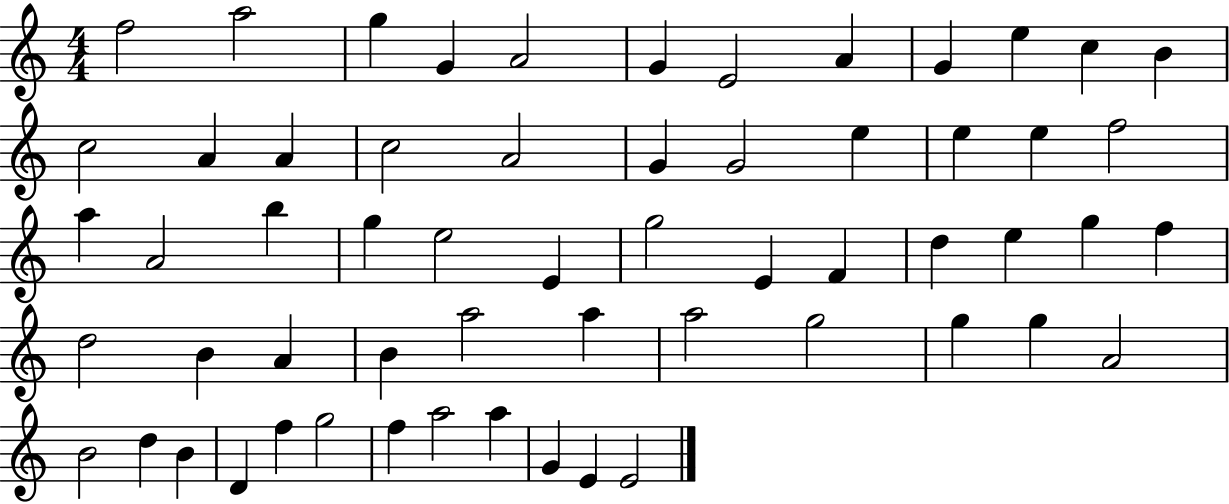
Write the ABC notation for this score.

X:1
T:
M:4/4
L:1/8
K:C
f4 a4 | g2 G2 A4 | G2 E4 A2 | G2 e2 c2 B2 |
c4 A2 A2 | c4 A4 | G2 G4 e2 | e2 e2 f4 |
a2 A4 b2 | g2 e4 E2 | g4 E2 F2 | d2 e2 g2 f2 |
d4 B2 A2 | B2 a4 a2 | a4 g4 | g2 g2 A4 |
B4 d2 B2 | D2 f2 g4 | f2 a4 a2 | G2 E2 E4 |]